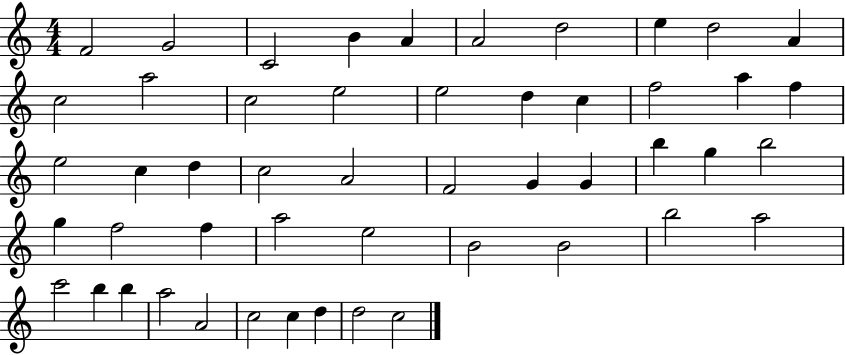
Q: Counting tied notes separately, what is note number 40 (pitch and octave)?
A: A5